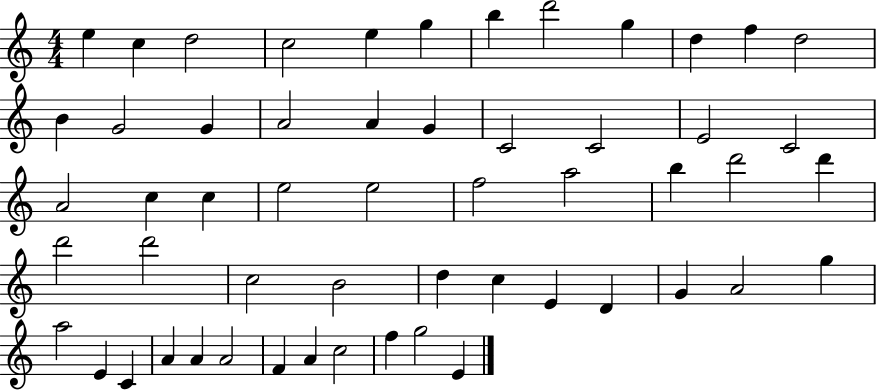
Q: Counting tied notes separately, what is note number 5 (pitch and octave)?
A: E5